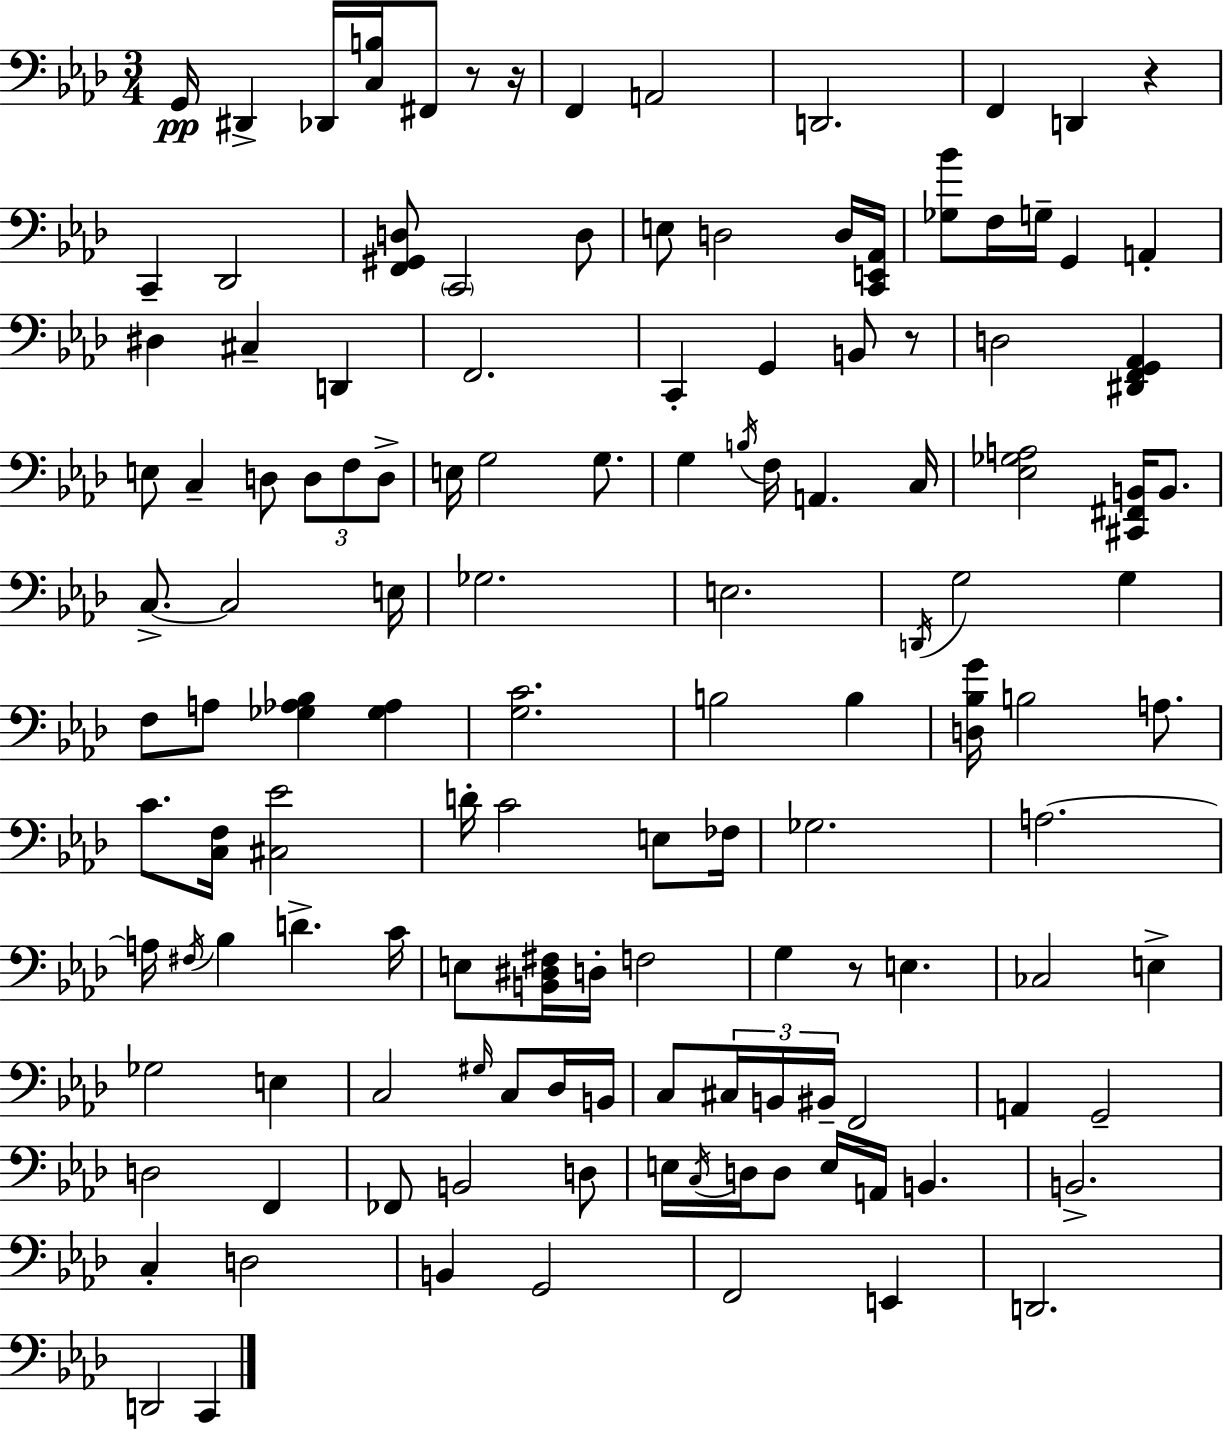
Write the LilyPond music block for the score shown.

{
  \clef bass
  \numericTimeSignature
  \time 3/4
  \key f \minor
  g,16\pp dis,4-> des,16 <c b>16 fis,8 r8 r16 | f,4 a,2 | d,2. | f,4 d,4 r4 | \break c,4-- des,2 | <f, gis, d>8 \parenthesize c,2 d8 | e8 d2 d16 <c, e, aes,>16 | <ges bes'>8 f16 g16-- g,4 a,4-. | \break dis4 cis4-- d,4 | f,2. | c,4-. g,4 b,8 r8 | d2 <dis, f, g, aes,>4 | \break e8 c4-- d8 \tuplet 3/2 { d8 f8 d8-> } | e16 g2 g8. | g4 \acciaccatura { b16 } f16 a,4. c16 | <ees ges a>2 <cis, fis, b,>16 b,8. | \break c8.->~ c2 e16 | ges2. | e2. | \acciaccatura { d,16 } g2 g4 | \break f8 a8 <ges aes bes>4 <ges aes>4 | <g c'>2. | b2 b4 | <d bes g'>16 b2 a8. | \break c'8. <c f>16 <cis ees'>2 | d'16-. c'2 e8 fes16 | ges2. | a2.~ | \break a16 \acciaccatura { fis16 } bes4 d'4.-> c'16 | e8 <b, dis fis>16 d16-. f2 | g4 r8 e4. | ces2 e4-> | \break ges2 e4 | c2 \grace { gis16 } c8 des16 b,16 | c8 \tuplet 3/2 { cis16 b,16 bis,16-- } f,2 | a,4 g,2-- | \break d2 f,4 | fes,8 b,2 d8 | e16 \acciaccatura { c16 } d16 d8 e16 a,16 b,4. | b,2.-> | \break c4-. d2 | b,4 g,2 | f,2 e,4 | d,2. | \break d,2 c,4 | \bar "|."
}